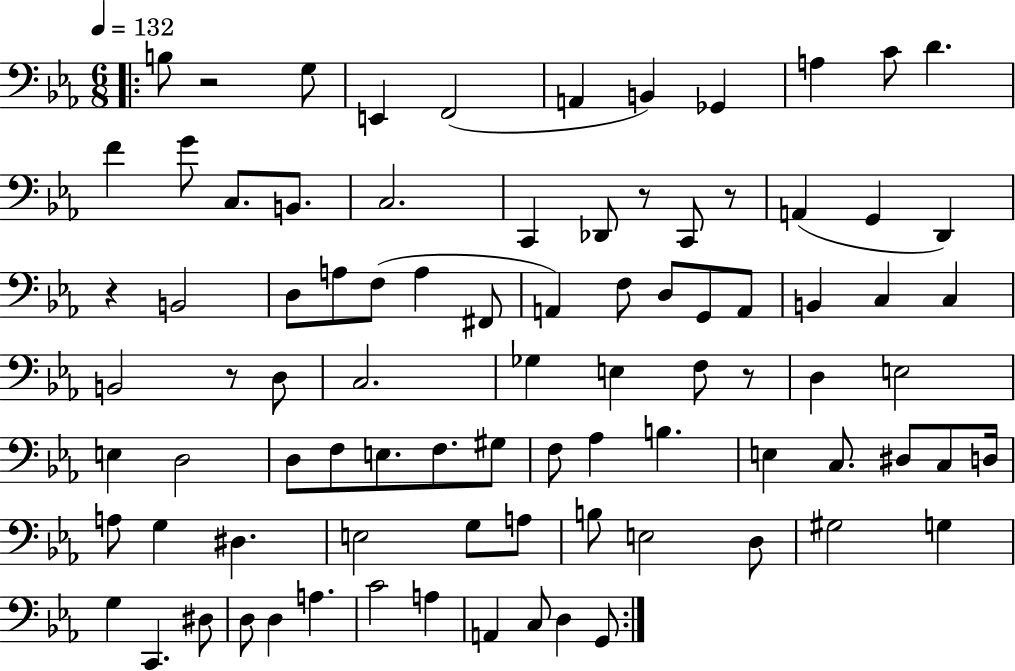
X:1
T:
M:6/8
L:1/8
Q:1/4=132
K:Eb clef=bass
|: =B, z4 G, | =E,,2 (F,,4 | =A,,2 =B,,2) _G,,2 | =A,2 C D3 |
F2 G C,3/2 =B,,3/2 | C,6 | C,,2 _D,, z C,, z | (=A,,2 G,,2 D,,2) |
z2 =B,,4 | D, =A, (F, =A,2 ^F,, | =A,,2) F, D, G,, =A,, | =B,,2 C,2 C,2 |
=B,,4 z D, | C,6 | _G,2 =E,2 F, z | D,2 =E,4 |
=E,2 D,4 | D, F, =E,3/2 F,3/2 ^G, | F, A,2 =B,3 | =E,2 C,3/2 ^D, C, =D,/2 |
=A, G,2 ^D,3 | =E,4 G, =A, | =B, =E,4 D, | ^G,4 =G,2 |
G,2 C,,3 ^D, | D, D,2 =A,3 | C4 =A,2 | =A,,2 C, D,2 G,, :|